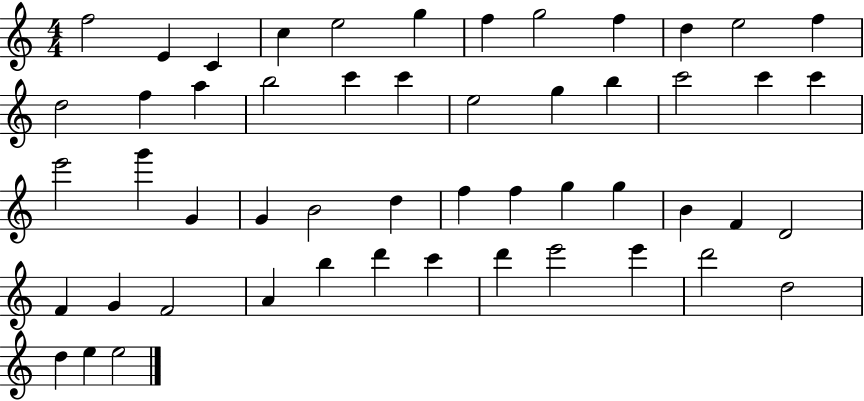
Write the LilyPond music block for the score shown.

{
  \clef treble
  \numericTimeSignature
  \time 4/4
  \key c \major
  f''2 e'4 c'4 | c''4 e''2 g''4 | f''4 g''2 f''4 | d''4 e''2 f''4 | \break d''2 f''4 a''4 | b''2 c'''4 c'''4 | e''2 g''4 b''4 | c'''2 c'''4 c'''4 | \break e'''2 g'''4 g'4 | g'4 b'2 d''4 | f''4 f''4 g''4 g''4 | b'4 f'4 d'2 | \break f'4 g'4 f'2 | a'4 b''4 d'''4 c'''4 | d'''4 e'''2 e'''4 | d'''2 d''2 | \break d''4 e''4 e''2 | \bar "|."
}